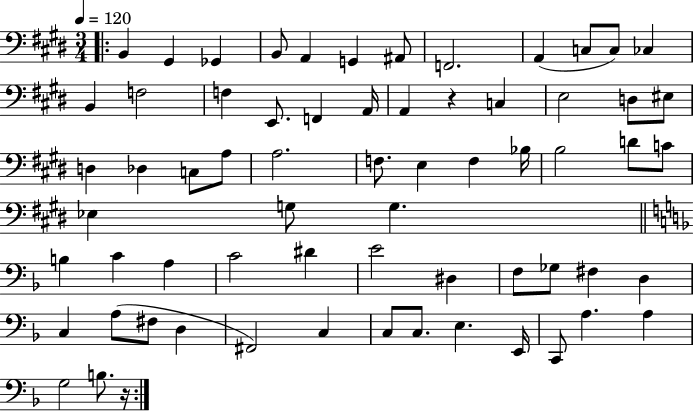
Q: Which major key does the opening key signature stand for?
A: E major